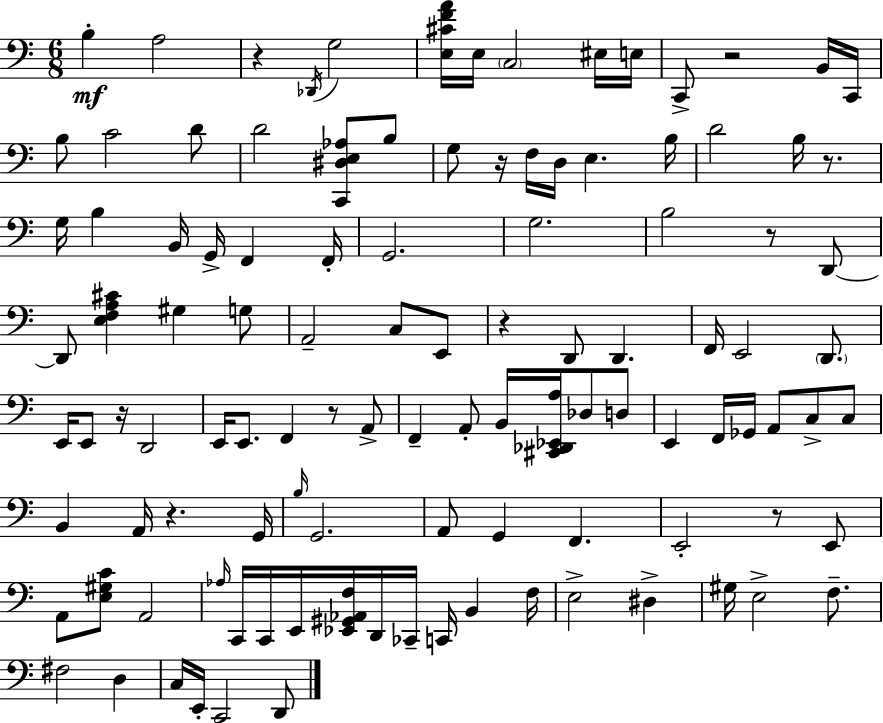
B3/q A3/h R/q {Db2/s} G3/h [E3,C#4,F4,A4]/s E3/s C3/h E#3/s E3/s C2/e R/h B2/s C2/s B3/e C4/h D4/e D4/h [C2,D#3,E3,Ab3]/e B3/e G3/e R/s F3/s D3/s E3/q. B3/s D4/h B3/s R/e. G3/s B3/q B2/s G2/s F2/q F2/s G2/h. G3/h. B3/h R/e D2/e D2/e [E3,F3,A3,C#4]/q G#3/q G3/e A2/h C3/e E2/e R/q D2/e D2/q. F2/s E2/h D2/e. E2/s E2/e R/s D2/h E2/s E2/e. F2/q R/e A2/e F2/q A2/e B2/s [C#2,Db2,Eb2,A3]/s Db3/e D3/e E2/q F2/s Gb2/s A2/e C3/e C3/e B2/q A2/s R/q. G2/s {B3/s} G2/h. A2/e G2/q F2/q. E2/h R/e E2/e A2/e [E3,G#3,C4]/e A2/h {Ab3/s} C2/s C2/s E2/s [Eb2,G#2,Ab2,F3]/s D2/s Cb2/s C2/s B2/q F3/s E3/h D#3/q G#3/s E3/h F3/e. F#3/h D3/q C3/s E2/s C2/h D2/e